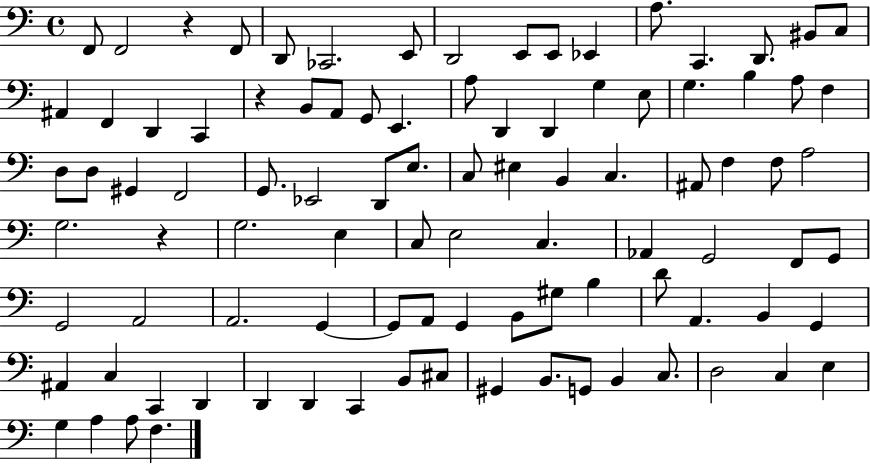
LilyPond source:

{
  \clef bass
  \time 4/4
  \defaultTimeSignature
  \key c \major
  f,8 f,2 r4 f,8 | d,8 ces,2. e,8 | d,2 e,8 e,8 ees,4 | a8. c,4. d,8. bis,8 c8 | \break ais,4 f,4 d,4 c,4 | r4 b,8 a,8 g,8 e,4. | a8 d,4 d,4 g4 e8 | g4. b4 a8 f4 | \break d8 d8 gis,4 f,2 | g,8. ees,2 d,8 e8. | c8 eis4 b,4 c4. | ais,8 f4 f8 a2 | \break g2. r4 | g2. e4 | c8 e2 c4. | aes,4 g,2 f,8 g,8 | \break g,2 a,2 | a,2. g,4~ | g,8 a,8 g,4 b,8 gis8 b4 | d'8 a,4. b,4 g,4 | \break ais,4 c4 c,4 d,4 | d,4 d,4 c,4 b,8 cis8 | gis,4 b,8. g,8 b,4 c8. | d2 c4 e4 | \break g4 a4 a8 f4. | \bar "|."
}